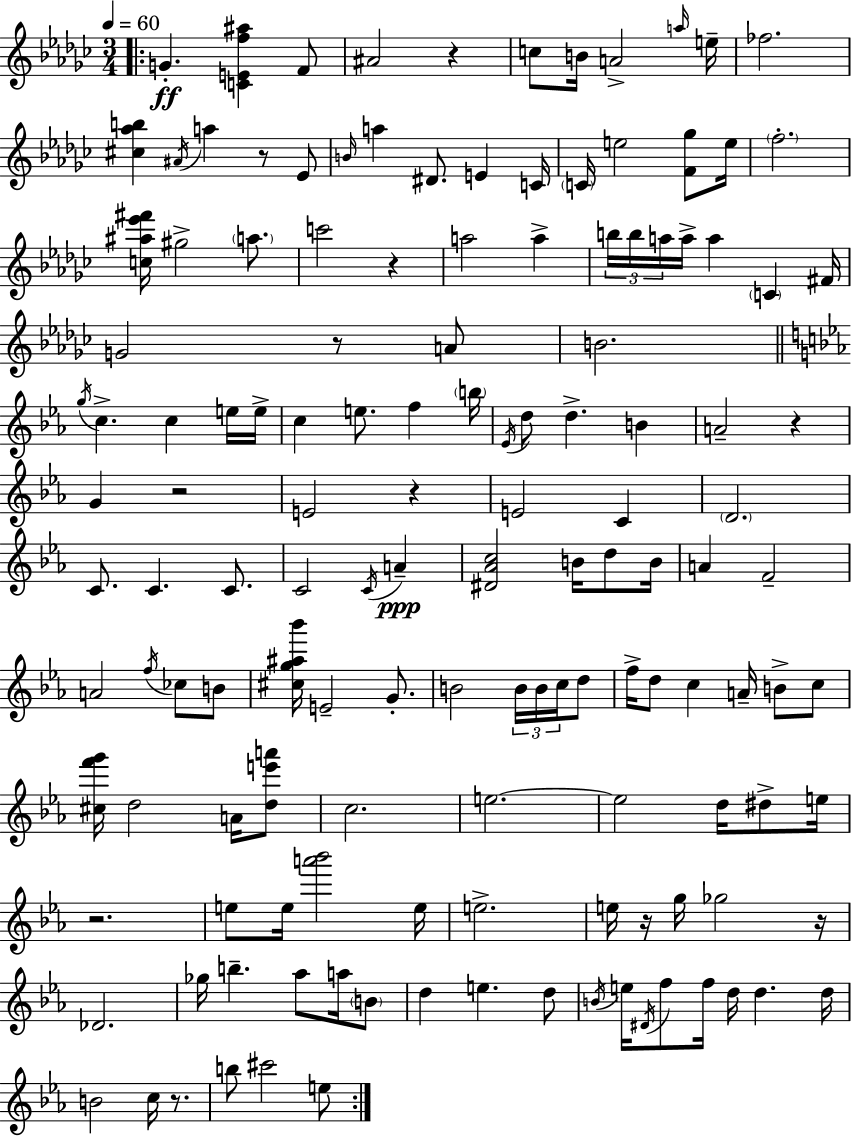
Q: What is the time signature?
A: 3/4